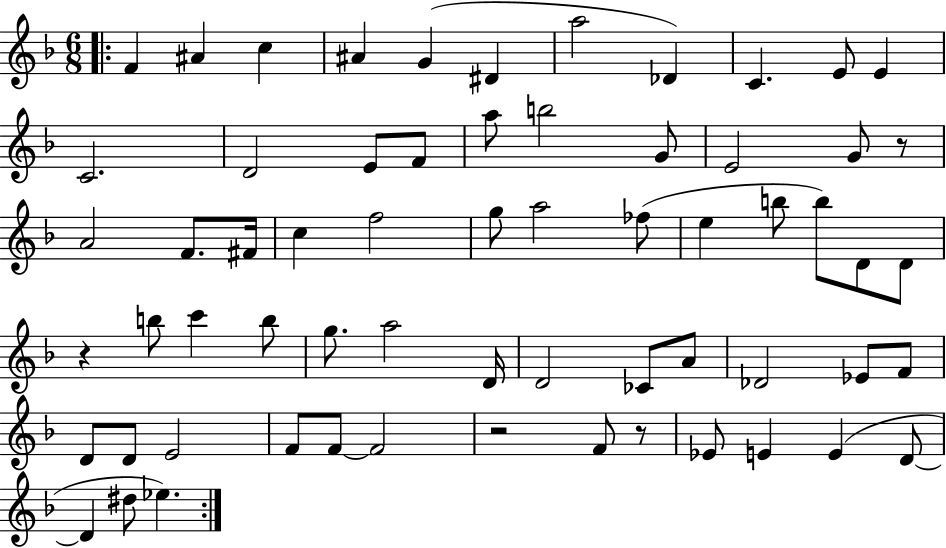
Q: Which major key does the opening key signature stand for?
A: F major